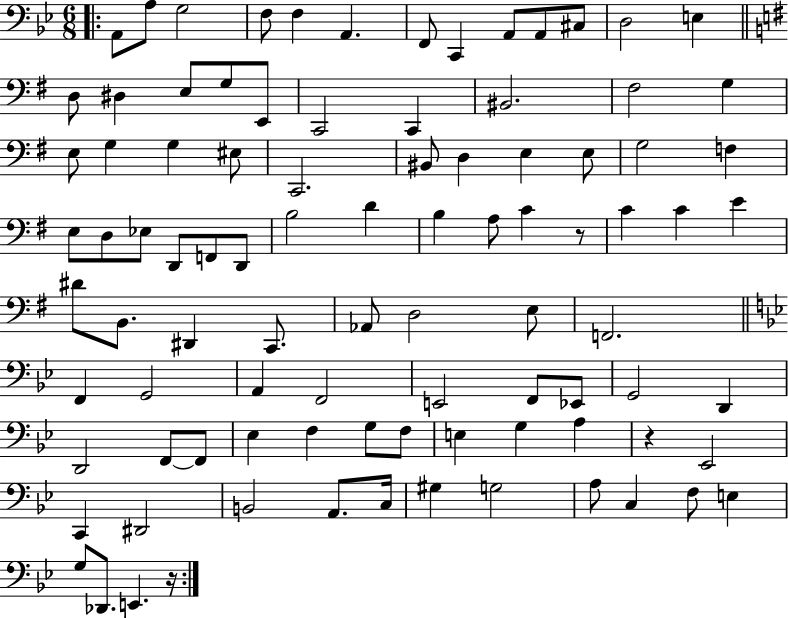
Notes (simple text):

A2/e A3/e G3/h F3/e F3/q A2/q. F2/e C2/q A2/e A2/e C#3/e D3/h E3/q D3/e D#3/q E3/e G3/e E2/e C2/h C2/q B#2/h. F#3/h G3/q E3/e G3/q G3/q E#3/e C2/h. B#2/e D3/q E3/q E3/e G3/h F3/q E3/e D3/e Eb3/e D2/e F2/e D2/e B3/h D4/q B3/q A3/e C4/q R/e C4/q C4/q E4/q D#4/e B2/e. D#2/q C2/e. Ab2/e D3/h E3/e F2/h. F2/q G2/h A2/q F2/h E2/h F2/e Eb2/e G2/h D2/q D2/h F2/e F2/e Eb3/q F3/q G3/e F3/e E3/q G3/q A3/q R/q Eb2/h C2/q D#2/h B2/h A2/e. C3/s G#3/q G3/h A3/e C3/q F3/e E3/q G3/e Db2/e. E2/q. R/s